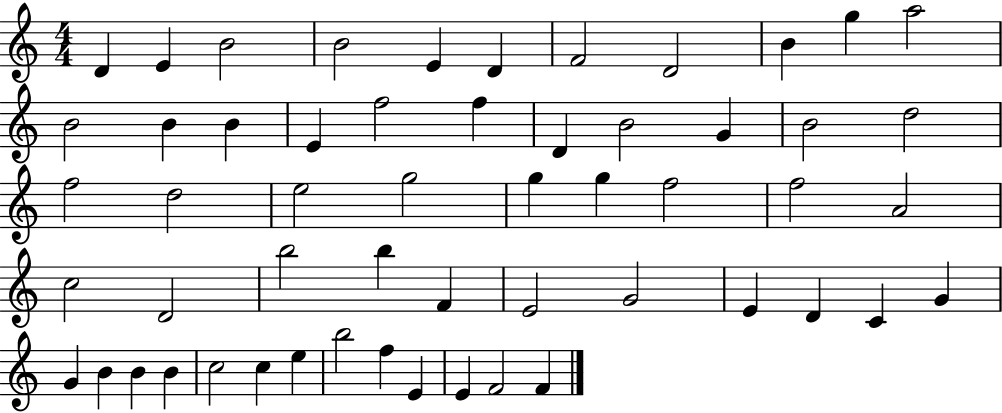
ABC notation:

X:1
T:
M:4/4
L:1/8
K:C
D2 E2 B4 | B4 E2 D2 | F4 D4 | B2 g2 a4 |
B4 B2 B2 | E2 f4 f2 | D2 B4 G2 | B4 d4 |
f4 d4 | e4 g4 | g2 g2 f4 | f4 A4 |
c4 D4 | b4 b2 F2 | E4 G4 | E2 D2 C2 G2 |
G2 B2 B2 B2 | c4 c2 e2 | b4 f2 E2 | E2 F4 F2 |]